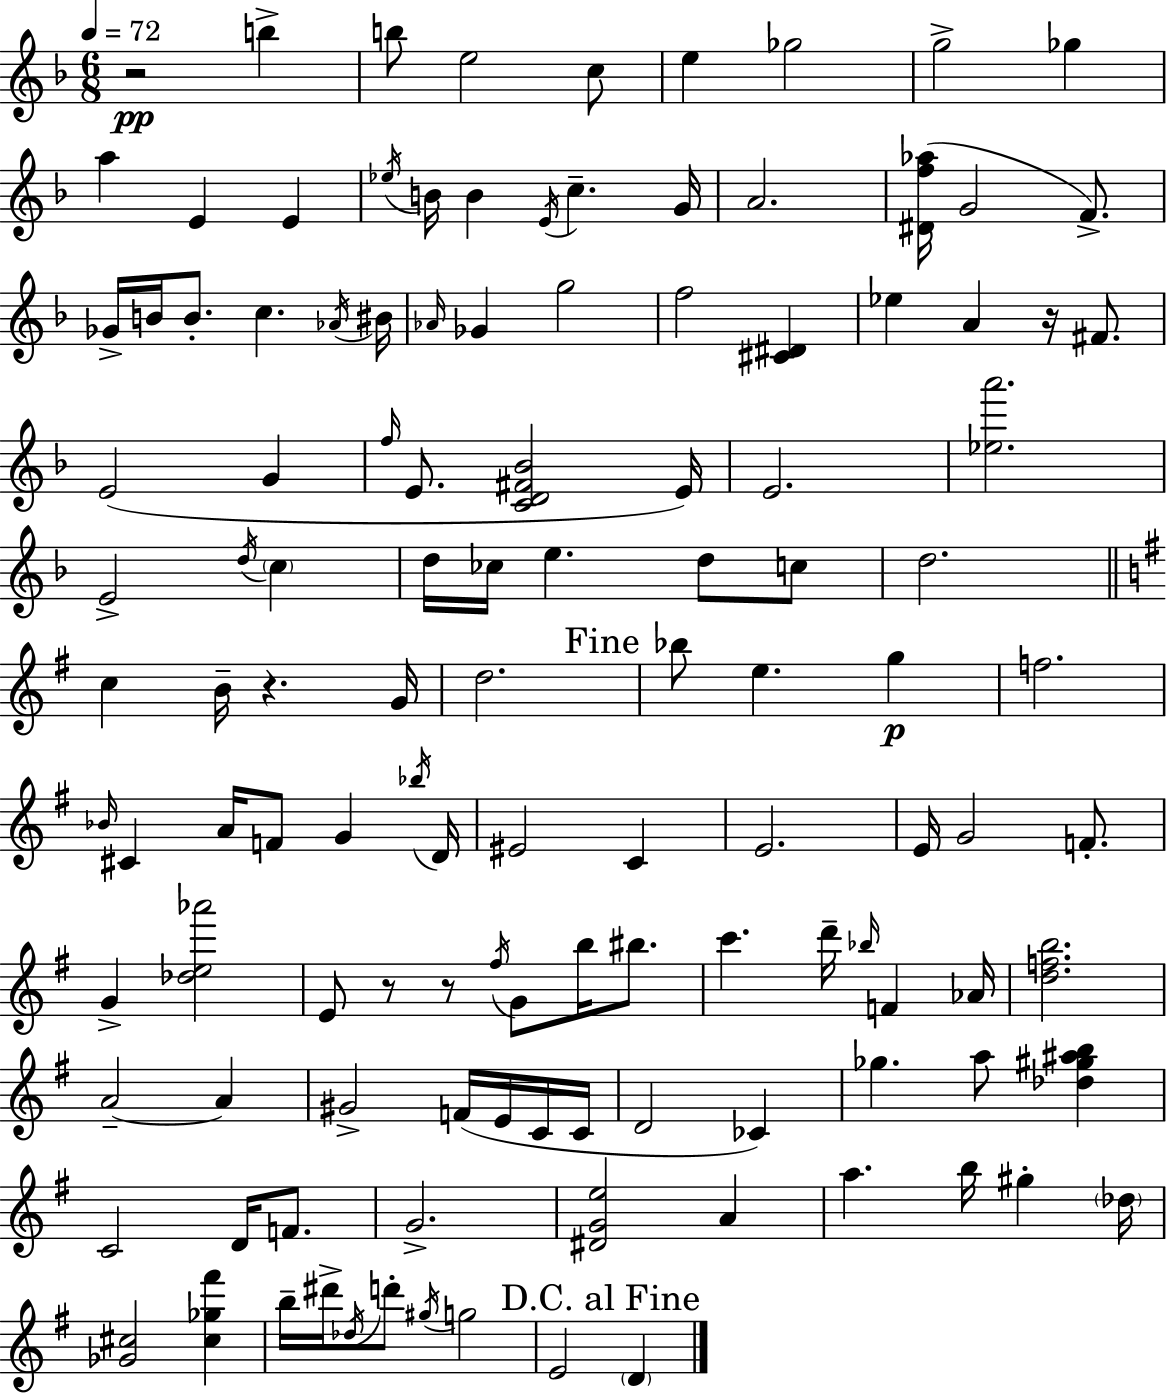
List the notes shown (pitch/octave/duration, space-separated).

R/h B5/q B5/e E5/h C5/e E5/q Gb5/h G5/h Gb5/q A5/q E4/q E4/q {Eb5/s} B4/s B4/q {E4/s} C5/q. G4/s A4/h. [D#4,F5,Ab5]/s G4/h F4/e. Gb4/s B4/s B4/e. C5/q. {Ab4/s} B#4/s {Ab4/s} Gb4/q G5/h F5/h [C#4,D#4]/q Eb5/q A4/q R/s F#4/e. E4/h G4/q {F5/s} E4/e. [C4,D4,F#4,Bb4]/h E4/s E4/h. [Eb5,A6]/h. E4/h {D5/s} C5/q D5/s Cb5/s E5/q. D5/e C5/e D5/h. C5/q B4/s R/q. G4/s D5/h. Bb5/e E5/q. G5/q F5/h. {Bb4/s} C#4/q A4/s F4/e G4/q {Bb5/s} D4/s E#4/h C4/q E4/h. E4/s G4/h F4/e. G4/q [Db5,E5,Ab6]/h E4/e R/e R/e {F#5/s} G4/e B5/s B#5/e. C6/q. D6/s {Bb5/s} F4/q Ab4/s [D5,F5,B5]/h. A4/h A4/q G#4/h F4/s E4/s C4/s C4/s D4/h Cb4/q Gb5/q. A5/e [Db5,G#5,A#5,B5]/q C4/h D4/s F4/e. G4/h. [D#4,G4,E5]/h A4/q A5/q. B5/s G#5/q Db5/s [Gb4,C#5]/h [C#5,Gb5,F#6]/q B5/s D#6/s {Db5/s} D6/e {G#5/s} G5/h E4/h D4/q